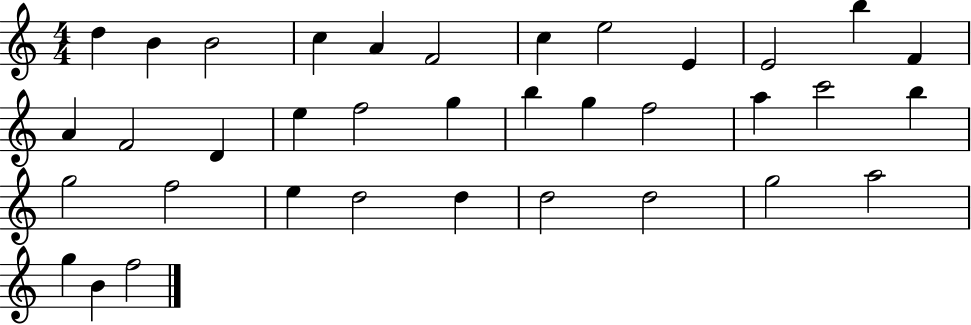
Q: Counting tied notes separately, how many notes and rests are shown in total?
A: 36